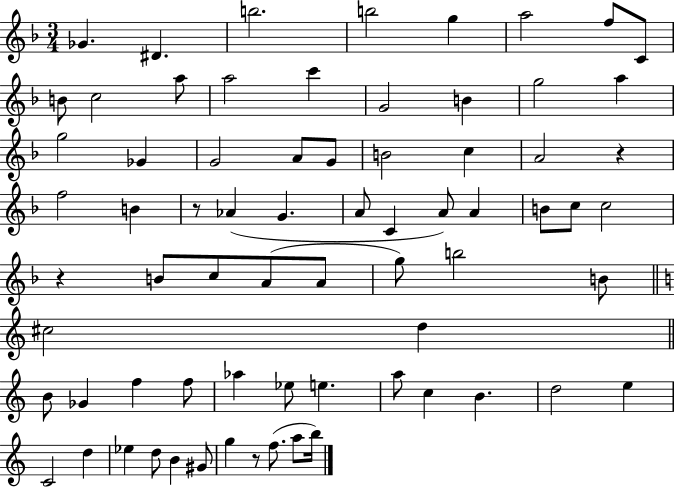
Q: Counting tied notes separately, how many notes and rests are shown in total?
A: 71